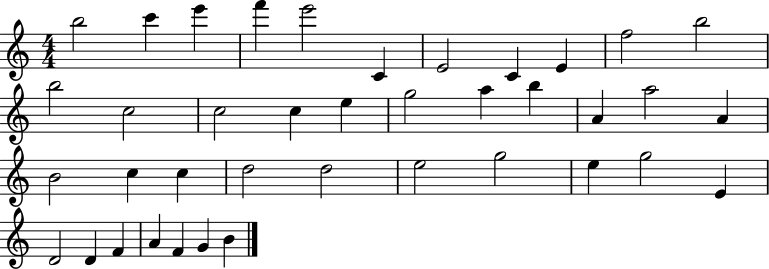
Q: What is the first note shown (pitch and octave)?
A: B5